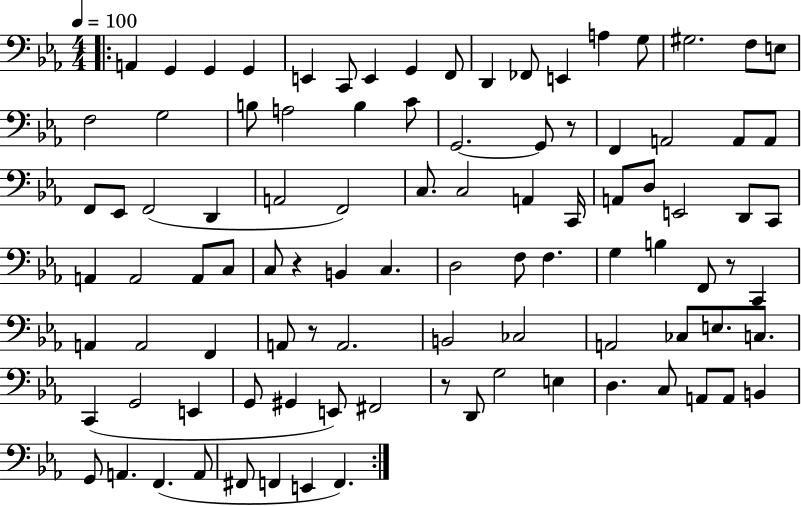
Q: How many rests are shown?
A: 5